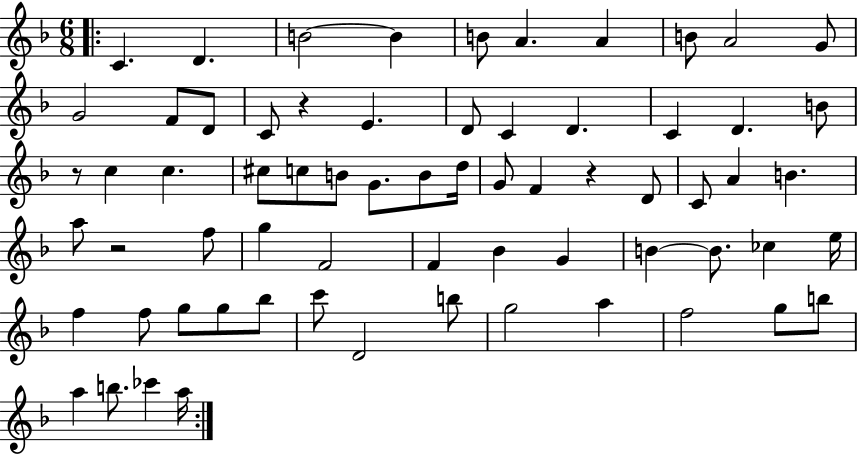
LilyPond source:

{
  \clef treble
  \numericTimeSignature
  \time 6/8
  \key f \major
  \repeat volta 2 { \bar ".|:" c'4. d'4. | b'2~ b'4 | b'8 a'4. a'4 | b'8 a'2 g'8 | \break g'2 f'8 d'8 | c'8 r4 e'4. | d'8 c'4 d'4. | c'4 d'4. b'8 | \break r8 c''4 c''4. | cis''8 c''8 b'8 g'8. b'8 d''16 | g'8 f'4 r4 d'8 | c'8 a'4 b'4. | \break a''8 r2 f''8 | g''4 f'2 | f'4 bes'4 g'4 | b'4~ b'8. ces''4 e''16 | \break f''4 f''8 g''8 g''8 bes''8 | c'''8 d'2 b''8 | g''2 a''4 | f''2 g''8 b''8 | \break a''4 b''8. ces'''4 a''16 | }
}